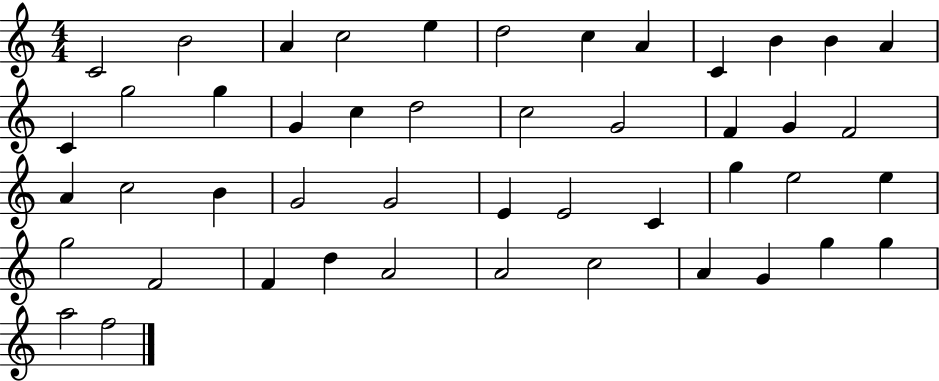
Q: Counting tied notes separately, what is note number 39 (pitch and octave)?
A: A4